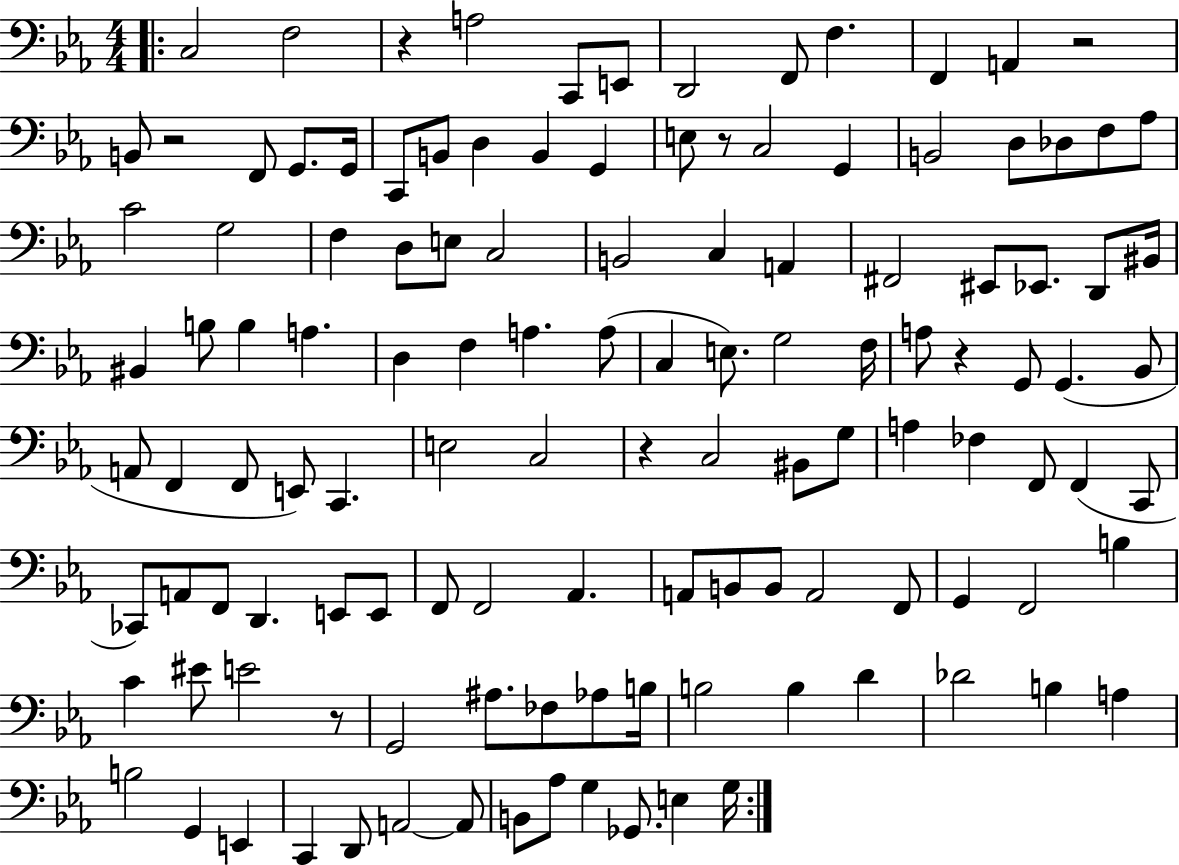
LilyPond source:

{
  \clef bass
  \numericTimeSignature
  \time 4/4
  \key ees \major
  \repeat volta 2 { \bar ".|:" c2 f2 | r4 a2 c,8 e,8 | d,2 f,8 f4. | f,4 a,4 r2 | \break b,8 r2 f,8 g,8. g,16 | c,8 b,8 d4 b,4 g,4 | e8 r8 c2 g,4 | b,2 d8 des8 f8 aes8 | \break c'2 g2 | f4 d8 e8 c2 | b,2 c4 a,4 | fis,2 eis,8 ees,8. d,8 bis,16 | \break bis,4 b8 b4 a4. | d4 f4 a4. a8( | c4 e8.) g2 f16 | a8 r4 g,8 g,4.( bes,8 | \break a,8 f,4 f,8 e,8) c,4. | e2 c2 | r4 c2 bis,8 g8 | a4 fes4 f,8 f,4( c,8 | \break ces,8) a,8 f,8 d,4. e,8 e,8 | f,8 f,2 aes,4. | a,8 b,8 b,8 a,2 f,8 | g,4 f,2 b4 | \break c'4 eis'8 e'2 r8 | g,2 ais8. fes8 aes8 b16 | b2 b4 d'4 | des'2 b4 a4 | \break b2 g,4 e,4 | c,4 d,8 a,2~ a,8 | b,8 aes8 g4 ges,8. e4 g16 | }
}